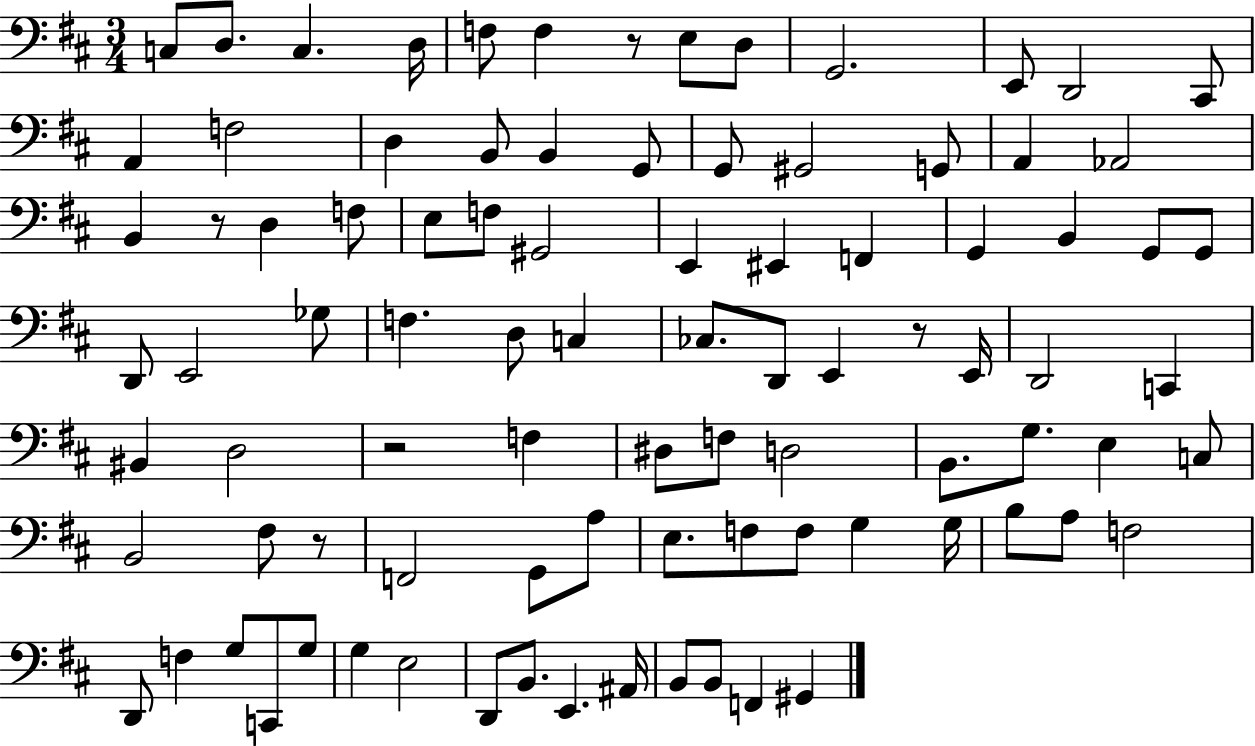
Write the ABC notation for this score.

X:1
T:
M:3/4
L:1/8
K:D clef=bass
=C, D,3/2 =C,3 D,/2 | =F, =F,2 z E, D, | G,,6 | E,, D,,4 C,, |
A,,2 =F,4 | D,2 B,, B,,2 G,, | G,, ^G,,4 =G,, | A,,2 _A,,4 |
B,,2 z D,2 =F, | E, =F, ^G,,4 | E,,2 ^E,,2 =F,,2 | G,,2 B,,2 G,, G,, |
D,, E,,4 _G, | =F,3 D, =C,2 | _C,3/2 D,, E,,2 z E,,/2 | D,,4 =C,,2 |
^B,,2 D,4 | z4 =F,2 | ^D, =F, =D,4 | B,,3/2 G,3/2 E,2 =C, |
B,,4 F, z | =F,,4 G,, A, | E,3/2 =F, =F, G,2 G,/2 | B, A, =F,4 |
D,, =F,2 G, =C,, G, | G,2 E,4 | D,, B,,3/2 E,,3 ^A,,/2 | B,, B,, =F,,2 ^G,,2 |]